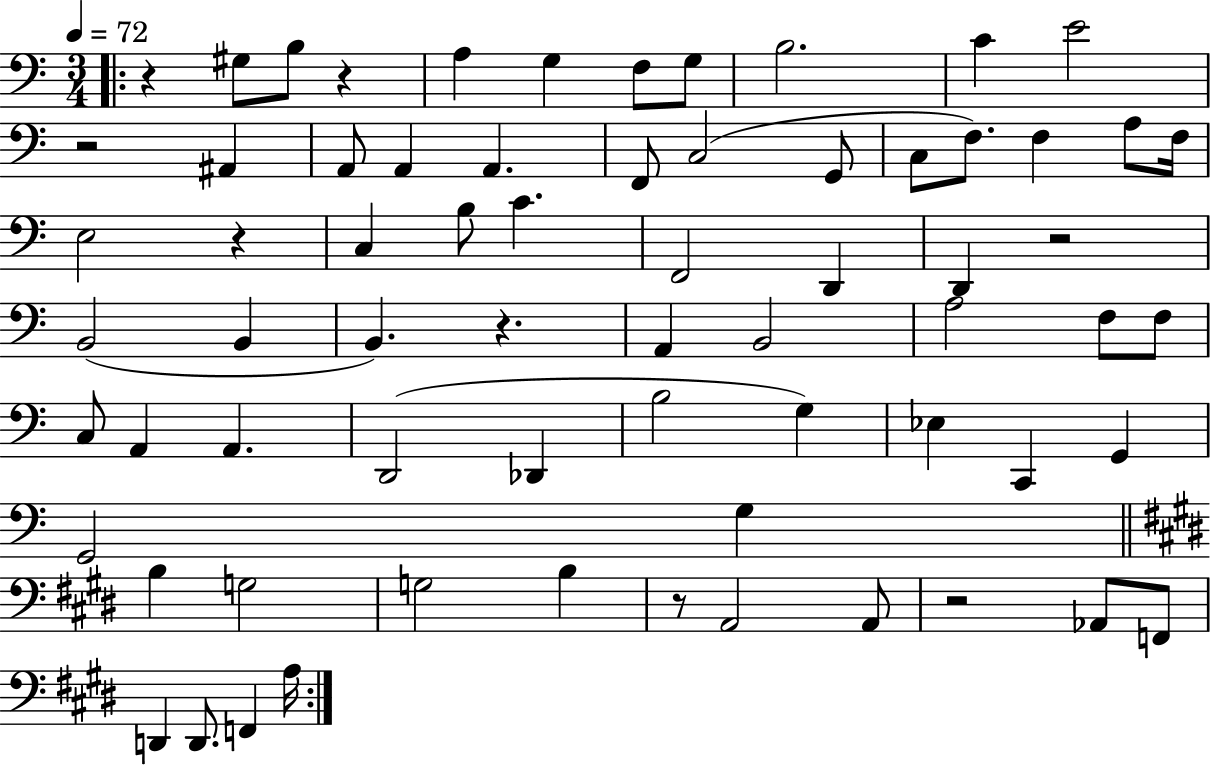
R/q G#3/e B3/e R/q A3/q G3/q F3/e G3/e B3/h. C4/q E4/h R/h A#2/q A2/e A2/q A2/q. F2/e C3/h G2/e C3/e F3/e. F3/q A3/e F3/s E3/h R/q C3/q B3/e C4/q. F2/h D2/q D2/q R/h B2/h B2/q B2/q. R/q. A2/q B2/h A3/h F3/e F3/e C3/e A2/q A2/q. D2/h Db2/q B3/h G3/q Eb3/q C2/q G2/q G2/h G3/q B3/q G3/h G3/h B3/q R/e A2/h A2/e R/h Ab2/e F2/e D2/q D2/e. F2/q A3/s